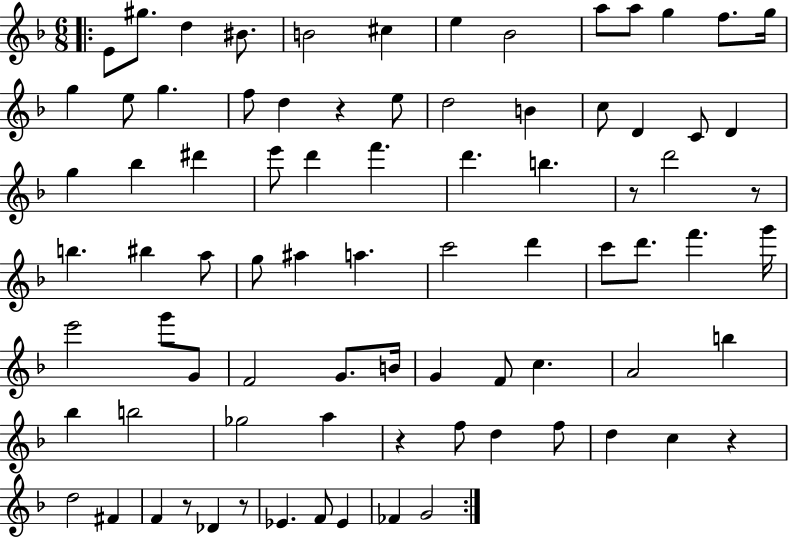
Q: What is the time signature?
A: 6/8